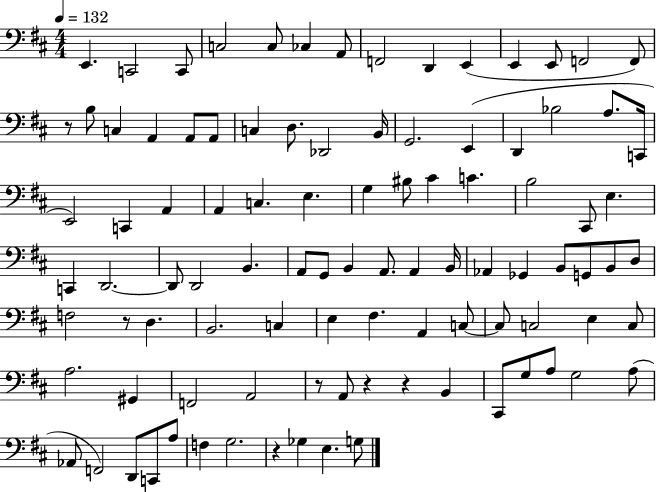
E2/q. C2/h C2/e C3/h C3/e Cb3/q A2/e F2/h D2/q E2/q E2/q E2/e F2/h F2/e R/e B3/e C3/q A2/q A2/e A2/e C3/q D3/e. Db2/h B2/s G2/h. E2/q D2/q Bb3/h A3/e. C2/s E2/h C2/q A2/q A2/q C3/q. E3/q. G3/q B#3/e C#4/q C4/q. B3/h C#2/e E3/q. C2/q D2/h. D2/e D2/h B2/q. A2/e G2/e B2/q A2/e. A2/q B2/s Ab2/q Gb2/q B2/e G2/e B2/e D3/e F3/h R/e D3/q. B2/h. C3/q E3/q F#3/q. A2/q C3/e C3/e C3/h E3/q C3/e A3/h. G#2/q F2/h A2/h R/e A2/e R/q R/q B2/q C#2/e G3/e A3/e G3/h A3/e Ab2/e F2/h D2/e C2/e A3/e F3/q G3/h. R/q Gb3/q E3/q. G3/e